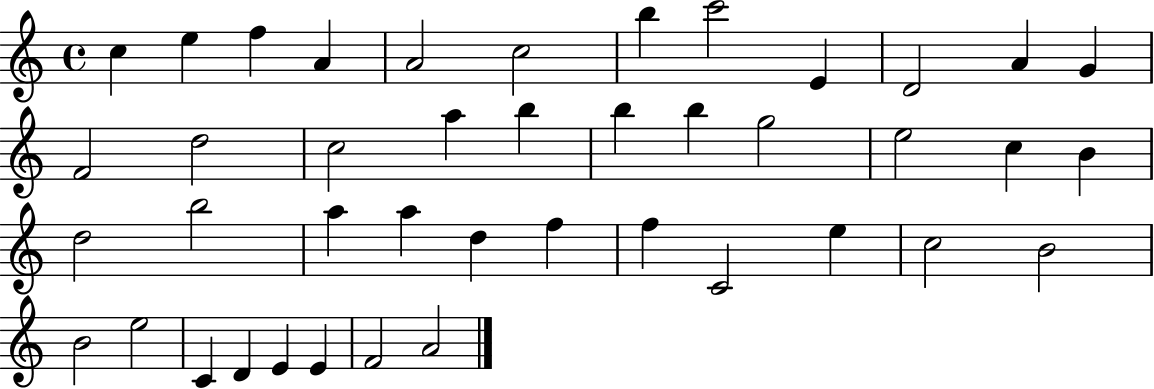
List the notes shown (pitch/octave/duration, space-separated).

C5/q E5/q F5/q A4/q A4/h C5/h B5/q C6/h E4/q D4/h A4/q G4/q F4/h D5/h C5/h A5/q B5/q B5/q B5/q G5/h E5/h C5/q B4/q D5/h B5/h A5/q A5/q D5/q F5/q F5/q C4/h E5/q C5/h B4/h B4/h E5/h C4/q D4/q E4/q E4/q F4/h A4/h